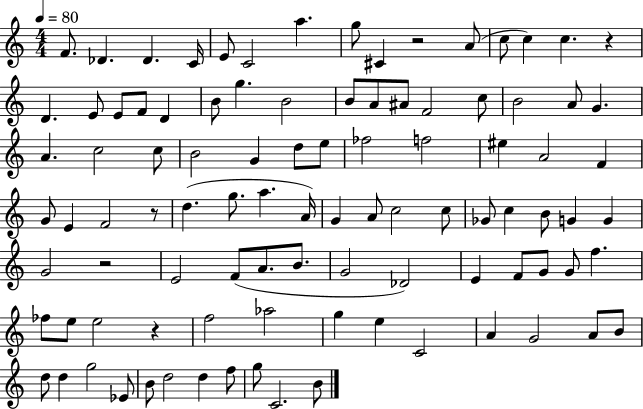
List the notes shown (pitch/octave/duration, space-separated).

F4/e. Db4/q. Db4/q. C4/s E4/e C4/h A5/q. G5/e C#4/q R/h A4/e C5/e C5/q C5/q. R/q D4/q. E4/e E4/e F4/e D4/q B4/e G5/q. B4/h B4/e A4/e A#4/e F4/h C5/e B4/h A4/e G4/q. A4/q. C5/h C5/e B4/h G4/q D5/e E5/e Fb5/h F5/h E#5/q A4/h F4/q G4/e E4/q F4/h R/e D5/q. G5/e. A5/q. A4/s G4/q A4/e C5/h C5/e Gb4/e C5/q B4/e G4/q G4/q G4/h R/h E4/h F4/e A4/e. B4/e. G4/h Db4/h E4/q F4/e G4/e G4/e F5/q. Fb5/e E5/e E5/h R/q F5/h Ab5/h G5/q E5/q C4/h A4/q G4/h A4/e B4/e D5/e D5/q G5/h Eb4/e B4/e D5/h D5/q F5/e G5/e C4/h. B4/e